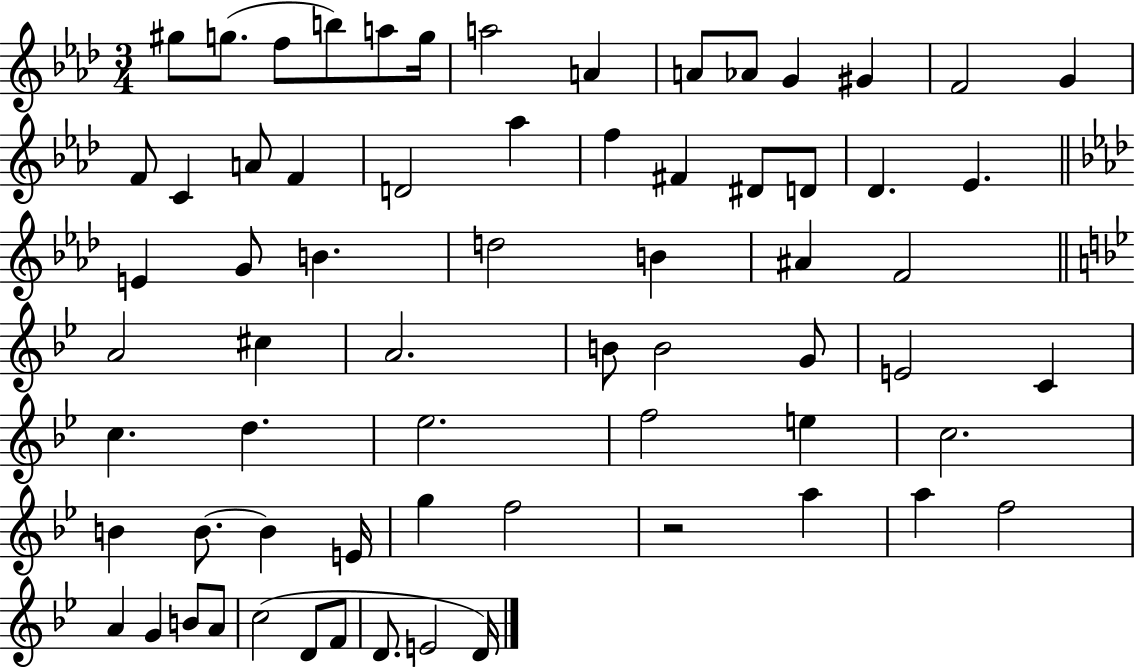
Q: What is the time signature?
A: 3/4